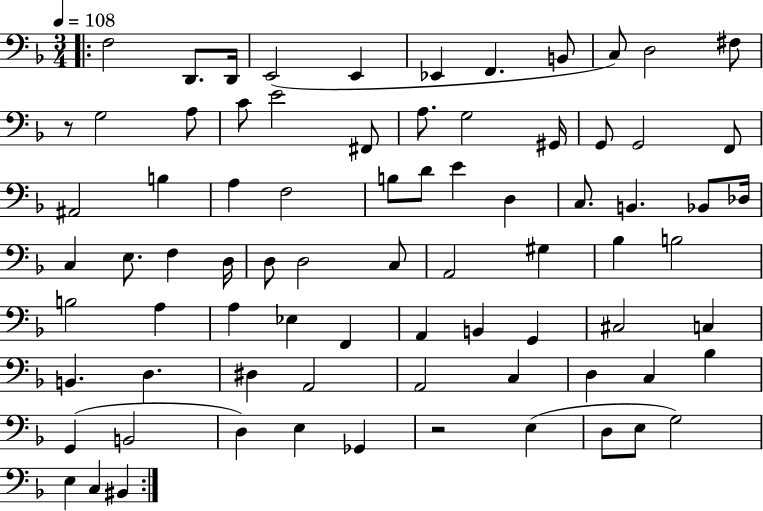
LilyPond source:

{
  \clef bass
  \numericTimeSignature
  \time 3/4
  \key f \major
  \tempo 4 = 108
  \repeat volta 2 { \bar ".|:" f2 d,8. d,16 | e,2( e,4 | ees,4 f,4. b,8 | c8) d2 fis8 | \break r8 g2 a8 | c'8 e'2 fis,8 | a8. g2 gis,16 | g,8 g,2 f,8 | \break ais,2 b4 | a4 f2 | b8 d'8 e'4 d4 | c8. b,4. bes,8 des16 | \break c4 e8. f4 d16 | d8 d2 c8 | a,2 gis4 | bes4 b2 | \break b2 a4 | a4 ees4 f,4 | a,4 b,4 g,4 | cis2 c4 | \break b,4. d4. | dis4 a,2 | a,2 c4 | d4 c4 bes4 | \break g,4( b,2 | d4) e4 ges,4 | r2 e4( | d8 e8 g2) | \break e4 c4 bis,4 | }
}